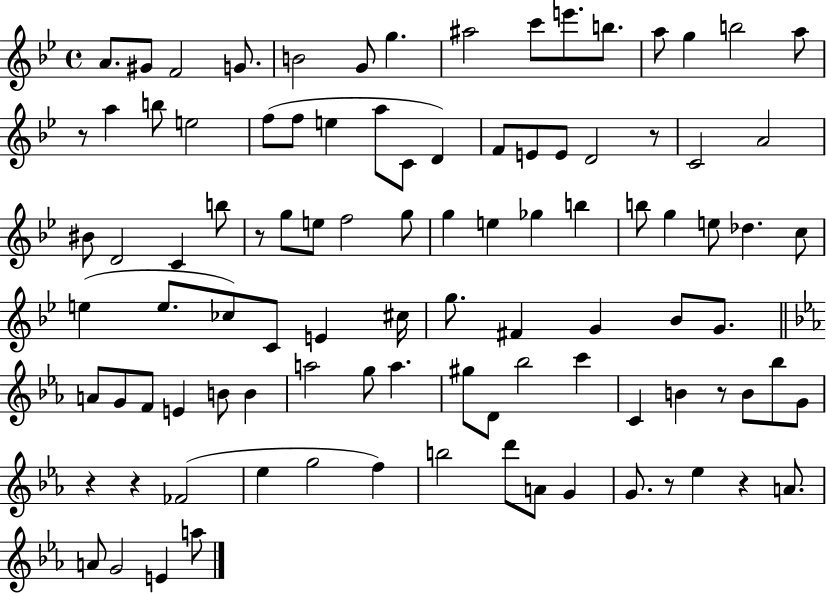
{
  \clef treble
  \time 4/4
  \defaultTimeSignature
  \key bes \major
  a'8. gis'8 f'2 g'8. | b'2 g'8 g''4. | ais''2 c'''8 e'''8. b''8. | a''8 g''4 b''2 a''8 | \break r8 a''4 b''8 e''2 | f''8( f''8 e''4 a''8 c'8 d'4) | f'8 e'8 e'8 d'2 r8 | c'2 a'2 | \break bis'8 d'2 c'4 b''8 | r8 g''8 e''8 f''2 g''8 | g''4 e''4 ges''4 b''4 | b''8 g''4 e''8 des''4. c''8 | \break e''4( e''8. ces''8) c'8 e'4 cis''16 | g''8. fis'4 g'4 bes'8 g'8. | \bar "||" \break \key c \minor a'8 g'8 f'8 e'4 b'8 b'4 | a''2 g''8 a''4. | gis''8 d'8 bes''2 c'''4 | c'4 b'4 r8 b'8 bes''8 g'8 | \break r4 r4 fes'2( | ees''4 g''2 f''4) | b''2 d'''8 a'8 g'4 | g'8. r8 ees''4 r4 a'8. | \break a'8 g'2 e'4 a''8 | \bar "|."
}